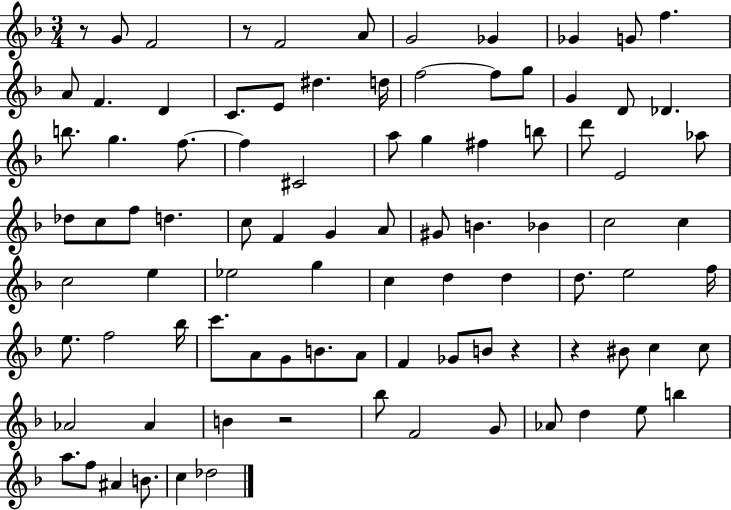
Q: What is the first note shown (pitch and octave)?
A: G4